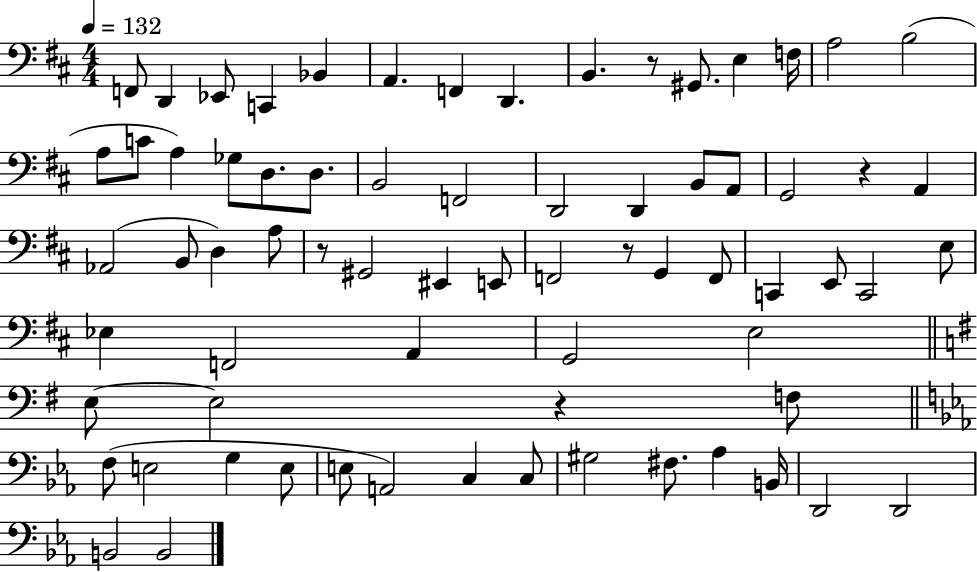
X:1
T:
M:4/4
L:1/8
Q:1/4=132
K:D clef=bass
=F,, D,,2 _E,, =C,,2 _B,,2 | A,,3 =F,,2 D,,3 | B,,3 z ^G,,3/2 E,2 =F,/2 | A,4 (B,4 |
A, =C A,2) _G, D,3/2 D,3/2 | B,,4 =F,,4 | D,,4 D,,2 B,, A,, | G,,4 z2 A,,2 |
(_A,,4 B,, D,2) =A, | z ^G,,4 ^E,,2 =E,, | =F,,4 z G,,2 =F,, | =C,,2 E,, =C,,4 E, |
_E,2 =F,,4 A,,2 | G,,4 E,4 ||
K:G clef=bass
E,- E,4 z2 =F, ||
K:Cm clef=bass
(F, =E,4 G,2 =E, | =E, =A,,4) C,2 C, | ^G,4 ^F,3/2 A,2 =B,,/2 | D,,4 D,,4 |
=B,,4 =B,,4 |]